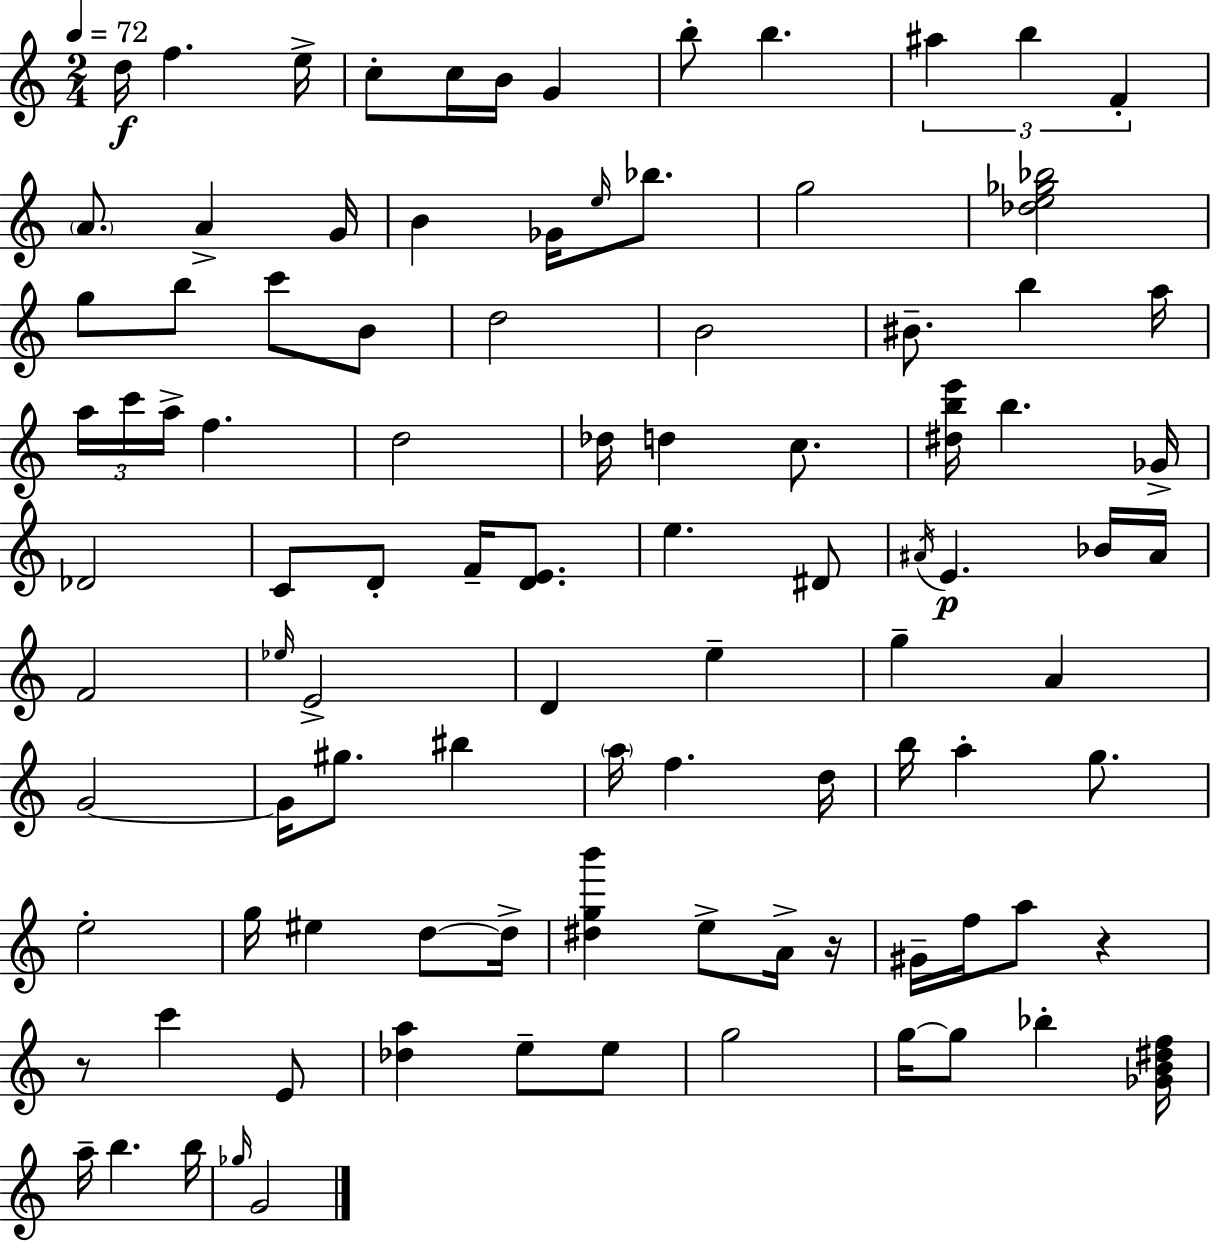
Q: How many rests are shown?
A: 3